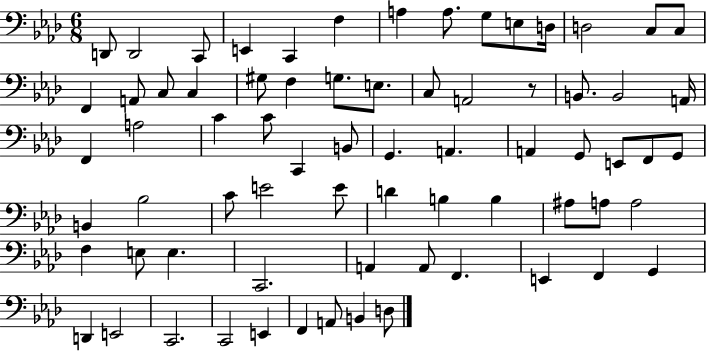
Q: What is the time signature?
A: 6/8